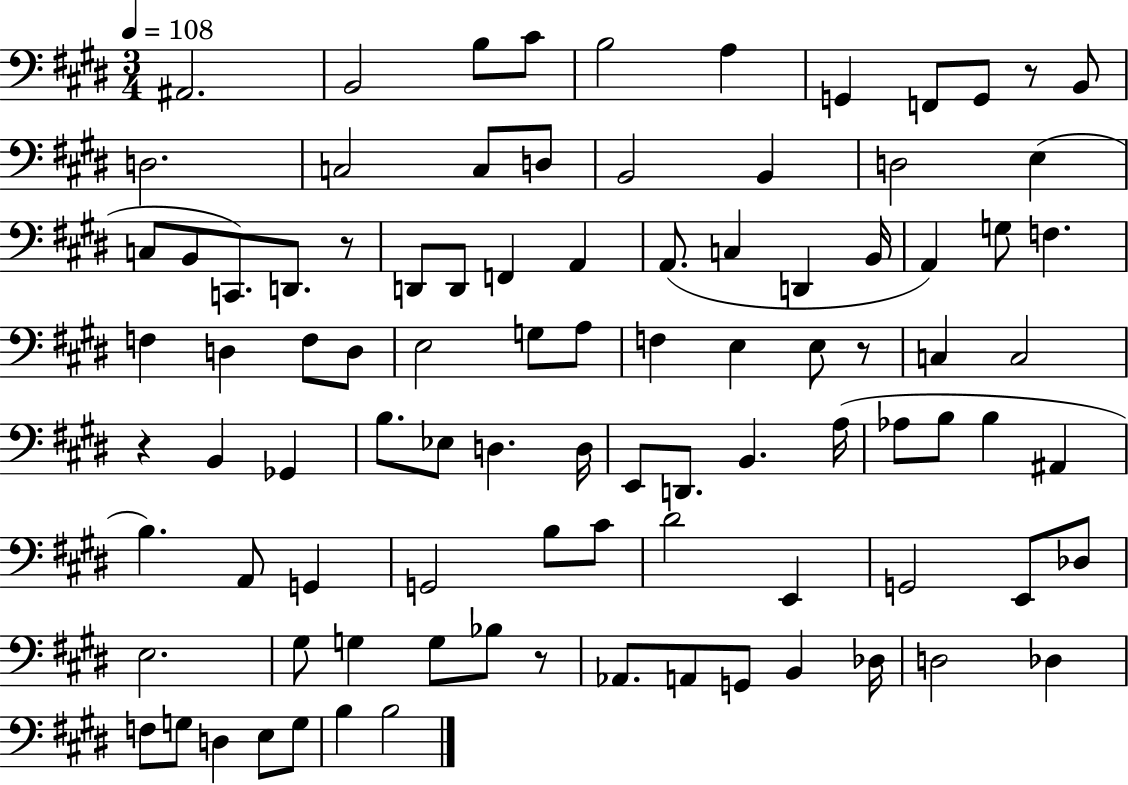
{
  \clef bass
  \numericTimeSignature
  \time 3/4
  \key e \major
  \tempo 4 = 108
  ais,2. | b,2 b8 cis'8 | b2 a4 | g,4 f,8 g,8 r8 b,8 | \break d2. | c2 c8 d8 | b,2 b,4 | d2 e4( | \break c8 b,8 c,8.) d,8. r8 | d,8 d,8 f,4 a,4 | a,8.( c4 d,4 b,16 | a,4) g8 f4. | \break f4 d4 f8 d8 | e2 g8 a8 | f4 e4 e8 r8 | c4 c2 | \break r4 b,4 ges,4 | b8. ees8 d4. d16 | e,8 d,8. b,4. a16( | aes8 b8 b4 ais,4 | \break b4.) a,8 g,4 | g,2 b8 cis'8 | dis'2 e,4 | g,2 e,8 des8 | \break e2. | gis8 g4 g8 bes8 r8 | aes,8. a,8 g,8 b,4 des16 | d2 des4 | \break f8 g8 d4 e8 g8 | b4 b2 | \bar "|."
}